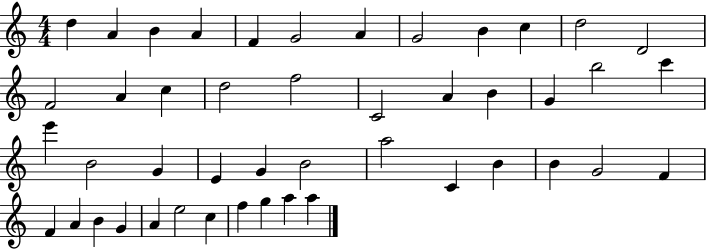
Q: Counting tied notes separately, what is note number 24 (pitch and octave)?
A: E6